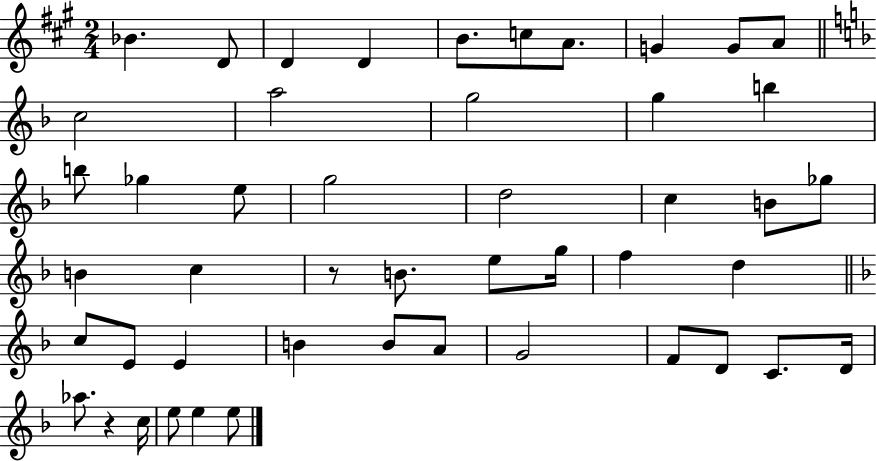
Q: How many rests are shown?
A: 2